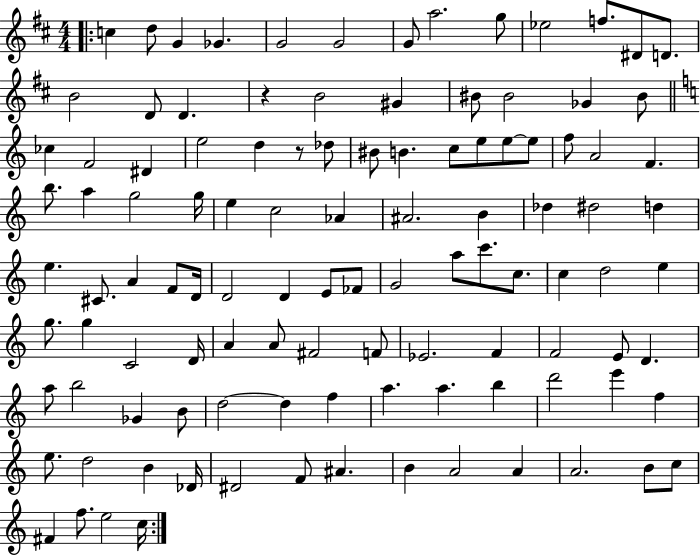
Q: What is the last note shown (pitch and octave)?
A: C5